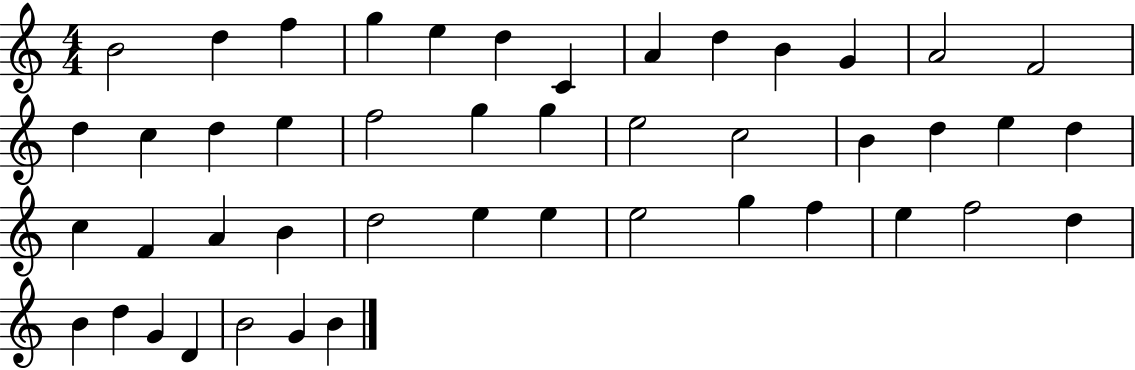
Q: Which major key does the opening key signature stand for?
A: C major